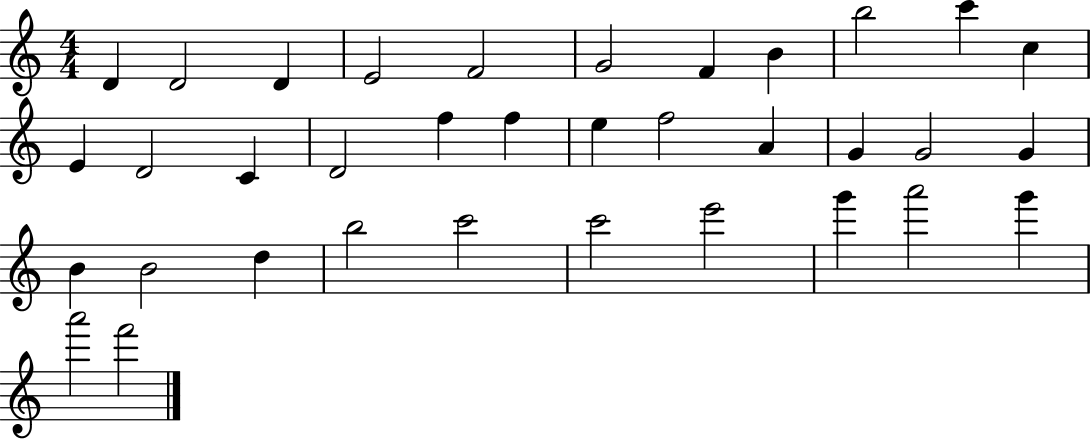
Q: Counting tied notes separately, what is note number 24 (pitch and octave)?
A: B4